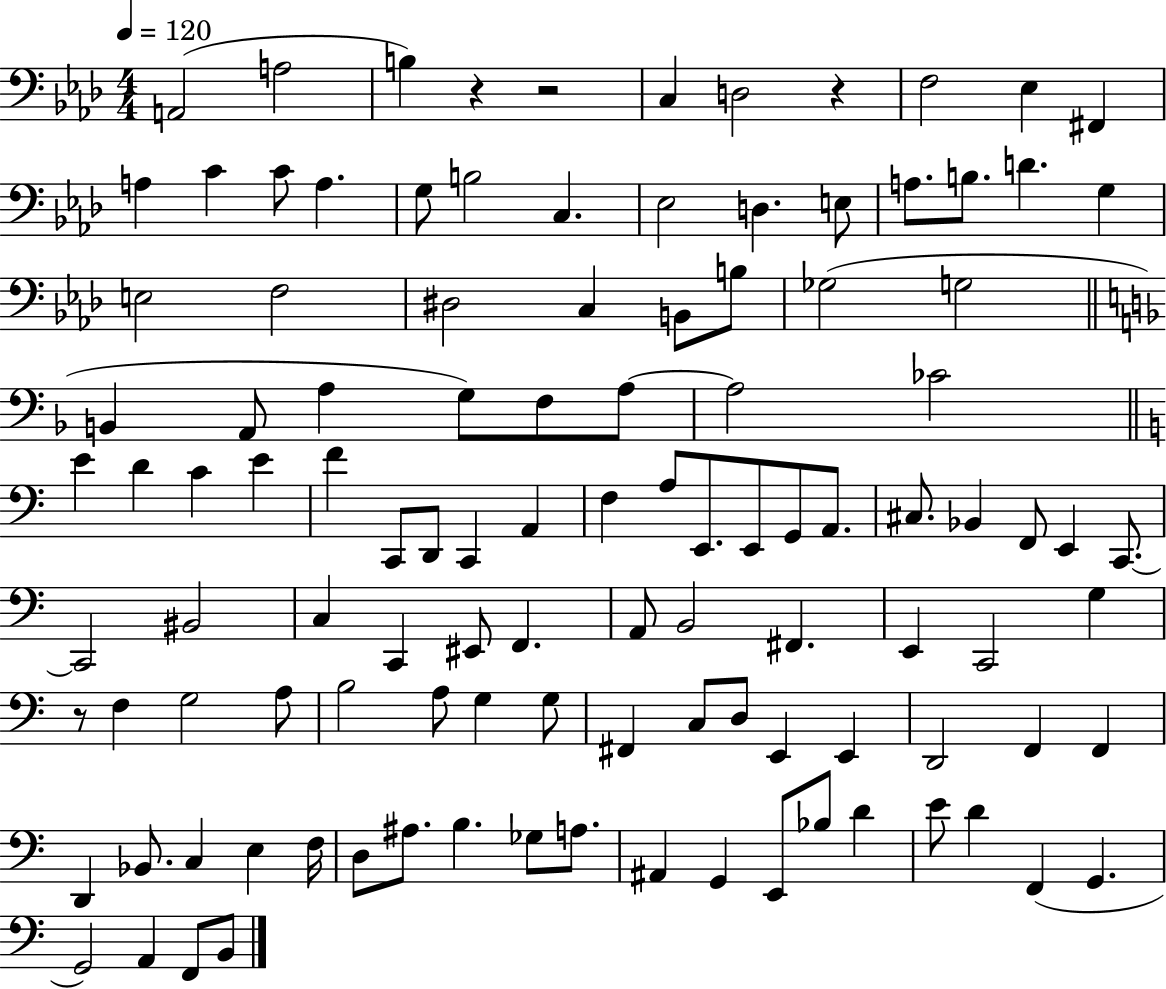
{
  \clef bass
  \numericTimeSignature
  \time 4/4
  \key aes \major
  \tempo 4 = 120
  a,2( a2 | b4) r4 r2 | c4 d2 r4 | f2 ees4 fis,4 | \break a4 c'4 c'8 a4. | g8 b2 c4. | ees2 d4. e8 | a8. b8. d'4. g4 | \break e2 f2 | dis2 c4 b,8 b8 | ges2( g2 | \bar "||" \break \key d \minor b,4 a,8 a4 g8) f8 a8~ | a2 ces'2 | \bar "||" \break \key a \minor e'4 d'4 c'4 e'4 | f'4 c,8 d,8 c,4 a,4 | f4 a8 e,8. e,8 g,8 a,8. | cis8. bes,4 f,8 e,4 c,8.~ | \break c,2 bis,2 | c4 c,4 eis,8 f,4. | a,8 b,2 fis,4. | e,4 c,2 g4 | \break r8 f4 g2 a8 | b2 a8 g4 g8 | fis,4 c8 d8 e,4 e,4 | d,2 f,4 f,4 | \break d,4 bes,8. c4 e4 f16 | d8 ais8. b4. ges8 a8. | ais,4 g,4 e,8 bes8 d'4 | e'8 d'4 f,4( g,4. | \break g,2) a,4 f,8 b,8 | \bar "|."
}